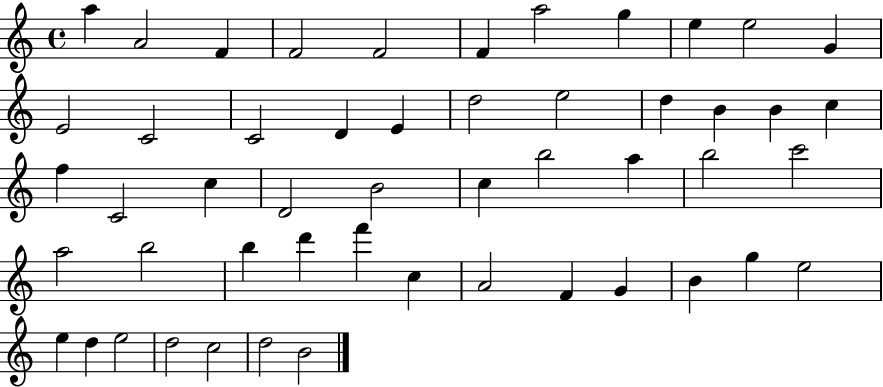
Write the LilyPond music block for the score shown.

{
  \clef treble
  \time 4/4
  \defaultTimeSignature
  \key c \major
  a''4 a'2 f'4 | f'2 f'2 | f'4 a''2 g''4 | e''4 e''2 g'4 | \break e'2 c'2 | c'2 d'4 e'4 | d''2 e''2 | d''4 b'4 b'4 c''4 | \break f''4 c'2 c''4 | d'2 b'2 | c''4 b''2 a''4 | b''2 c'''2 | \break a''2 b''2 | b''4 d'''4 f'''4 c''4 | a'2 f'4 g'4 | b'4 g''4 e''2 | \break e''4 d''4 e''2 | d''2 c''2 | d''2 b'2 | \bar "|."
}